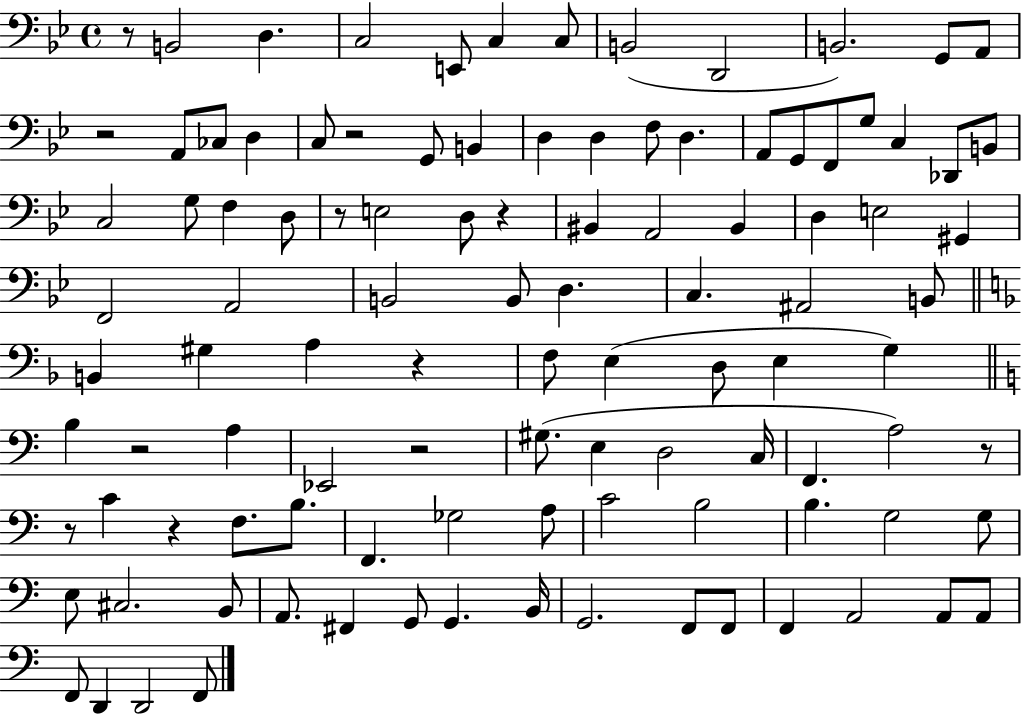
R/e B2/h D3/q. C3/h E2/e C3/q C3/e B2/h D2/h B2/h. G2/e A2/e R/h A2/e Cb3/e D3/q C3/e R/h G2/e B2/q D3/q D3/q F3/e D3/q. A2/e G2/e F2/e G3/e C3/q Db2/e B2/e C3/h G3/e F3/q D3/e R/e E3/h D3/e R/q B#2/q A2/h B#2/q D3/q E3/h G#2/q F2/h A2/h B2/h B2/e D3/q. C3/q. A#2/h B2/e B2/q G#3/q A3/q R/q F3/e E3/q D3/e E3/q G3/q B3/q R/h A3/q Eb2/h R/h G#3/e. E3/q D3/h C3/s F2/q. A3/h R/e R/e C4/q R/q F3/e. B3/e. F2/q. Gb3/h A3/e C4/h B3/h B3/q. G3/h G3/e E3/e C#3/h. B2/e A2/e. F#2/q G2/e G2/q. B2/s G2/h. F2/e F2/e F2/q A2/h A2/e A2/e F2/e D2/q D2/h F2/e